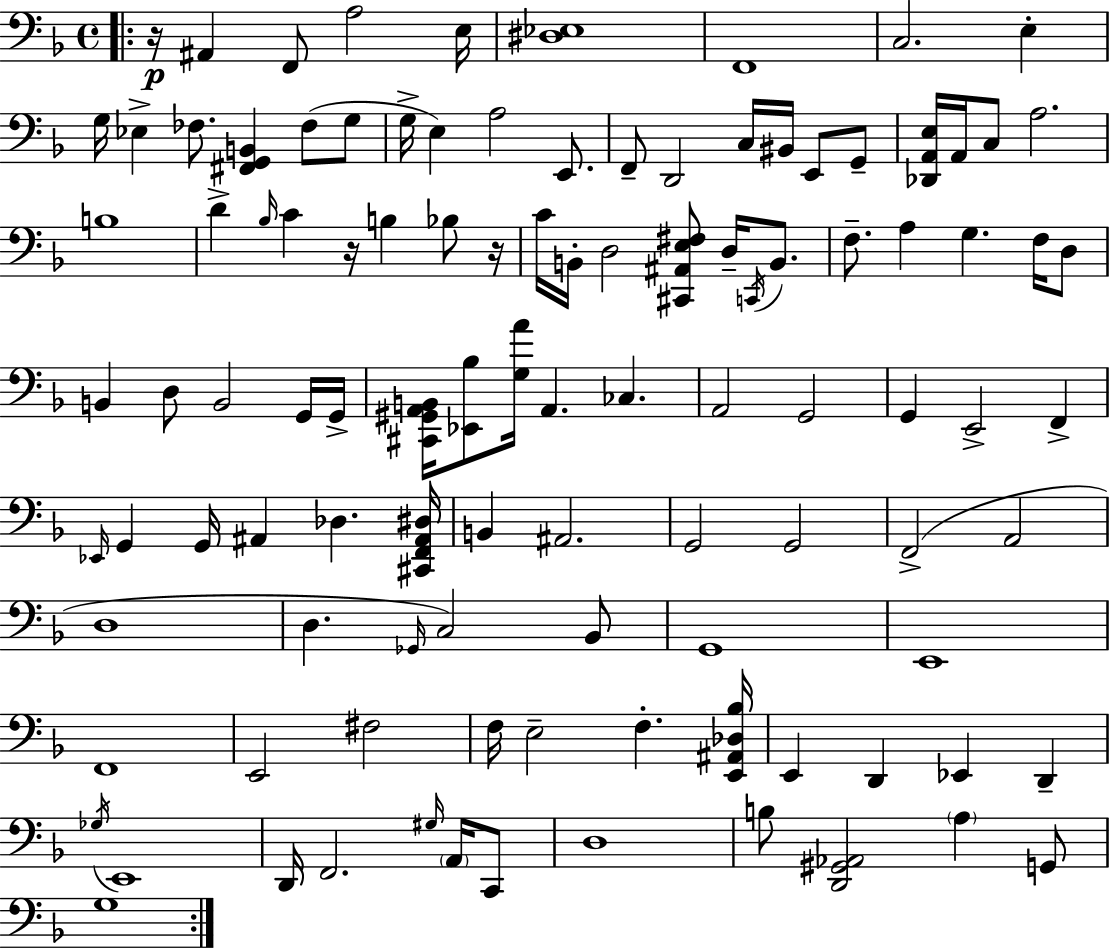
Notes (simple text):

R/s A#2/q F2/e A3/h E3/s [D#3,Eb3]/w F2/w C3/h. E3/q G3/s Eb3/q Fb3/e. [F#2,G2,B2]/q Fb3/e G3/e G3/s E3/q A3/h E2/e. F2/e D2/h C3/s B#2/s E2/e G2/e [Db2,A2,E3]/s A2/s C3/e A3/h. B3/w D4/q {Bb3/s} C4/q R/s B3/q Bb3/e R/s C4/s B2/s D3/h [C#2,A#2,E3,F#3]/e D3/s {C2/s} B2/e. F3/e. A3/q G3/q. F3/s D3/e B2/q D3/e B2/h G2/s G2/s [C#2,G#2,A2,B2]/s [Eb2,Bb3]/e [G3,A4]/s A2/q. Cb3/q. A2/h G2/h G2/q E2/h F2/q {Eb2/s} G2/q G2/s A#2/q Db3/q. [C#2,F2,A#2,D#3]/s B2/q A#2/h. G2/h G2/h F2/h A2/h D3/w D3/q. {Gb2/s} C3/h Bb2/e G2/w E2/w F2/w E2/h F#3/h F3/s E3/h F3/q. [E2,A#2,Db3,Bb3]/s E2/q D2/q Eb2/q D2/q {Gb3/s} E2/w D2/s F2/h. {G#3/s} A2/s C2/e D3/w B3/e [D2,G#2,Ab2]/h A3/q G2/e G3/w